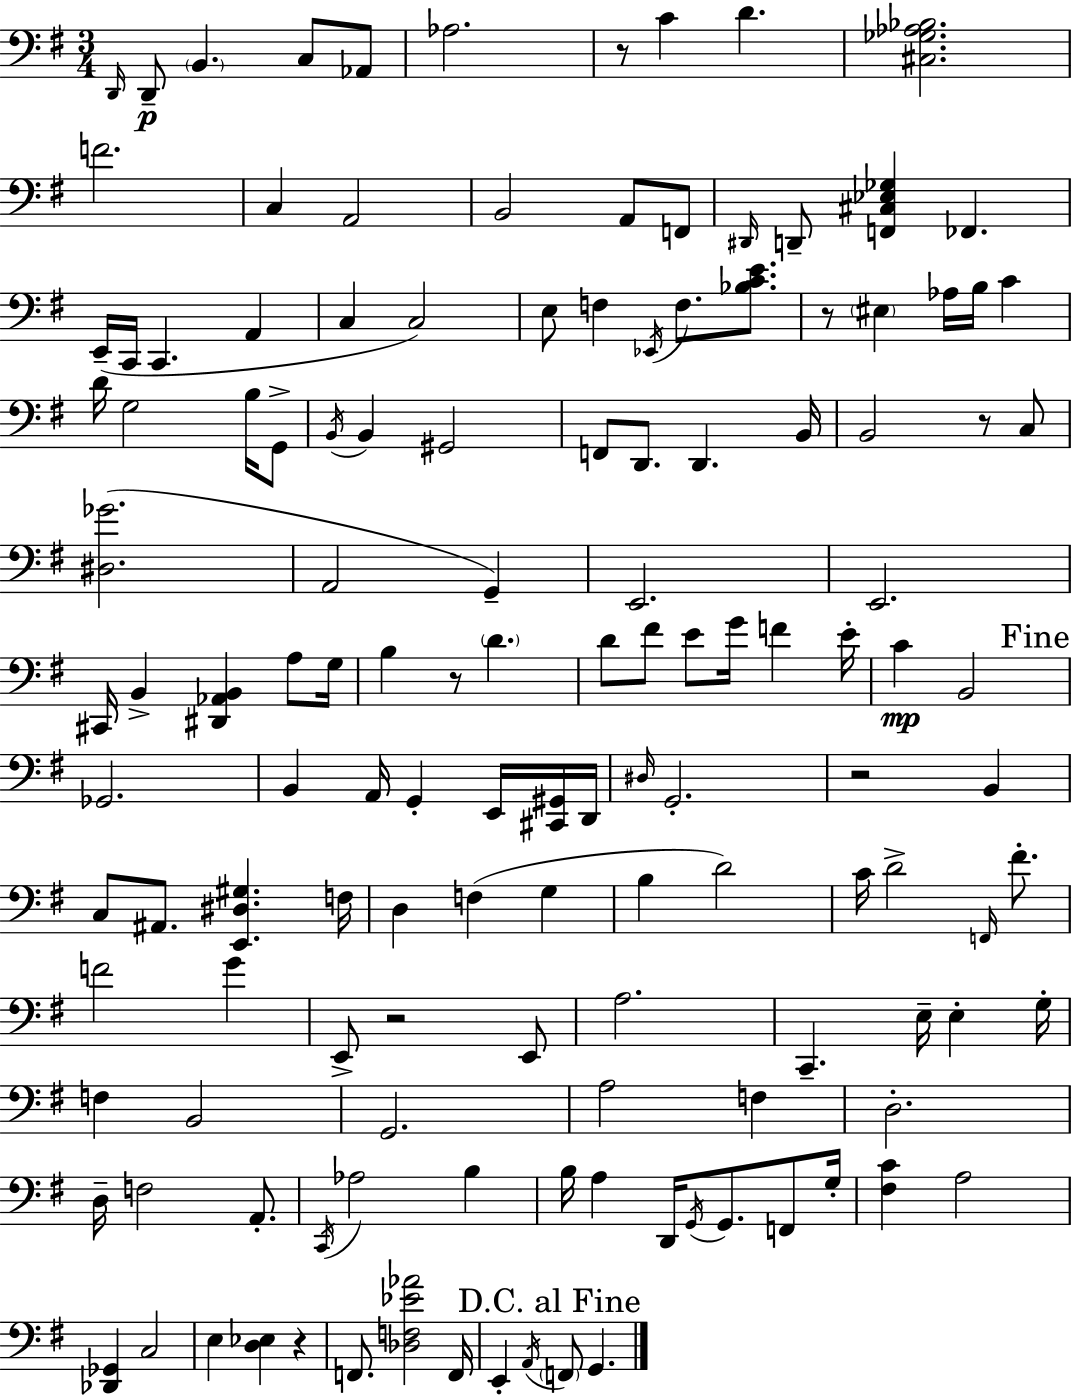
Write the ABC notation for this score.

X:1
T:
M:3/4
L:1/8
K:G clef=bass
{D,,/2} !p!!tenuto!D,, B,,3 C, _A,, | _A,6 | z C2 D3 | [^C,_G,_A,_B,]6 |
=F6 | C,2 A,,4 | B,,4 A,, =F,, | {^D,,/2} !tenuto!=D,, [=F,,^C,_E,_G,]2 _F,,3 |
(!tenuto!E,,/2 C,,/2 C,,3 A,,2 | C,2 C,4) | E, =F,2 {/_E,,/2} =F,3/2 [_B,C=E]3/2 | z ^E,2 _A,/2 B,/2 C2 |
D/2 G,4 B,/2 !accent!G,, | {/B,,/2} B,,2 ^G,,4 | =F,, D,,3/2 D,,3 B,,/2 | B,,4 z C, |
([^D,_G]6 | A,,4 !tenuto!G,,2) | E,,6 | E,,6 |
^C,,/2 !accent!B,,2 [^D,,_A,,B,,]2 =A, G,/2 | B,2 z D3 | D F E G/2 =F2 .E/2 | !mp!C2 B,,4 "^Fine"|
_G,,6 | B,,2 A,,/2 .G,,2 E,,/2 [^C,,^G,,]/2 D,,/2 | {^D,/2} .G,,6 | z4 B,,2 |
C, ^A,,3/2 [E,,^D,^G,]3 =F,/2 | D,2 (=F,2 G,2 | B,2 D4) | C/2 !accent!D4 {=F,,/2} .^F3/2 |
=F4 G2 | !accent!E,, z4 E,, | A,6 | !tenuto!C,,3 !tenuto!E,/2 .E,2 .G,/2 |
=F,2 B,,4 | G,,6 | A,4 =F,2 | .D,6 |
!tenuto!D,/2 =F,4 .A,,3/2 | {/C,,/2} _A,4 B,2 | B,/2 A,2 D,,/2 {/G,,/2} G,,3/2 =F,, .G,/2 | [F,C]2 A,4 |
[_D,,_G,,]2 C,4 | E,2 [D,_E,]2 z2 | =F,,3/2 [_D,=F,_E_A]4 =F,,/2 | .E,,2 {/A,,/2} =F,, G,,3 "^D.C. al Fine"|]